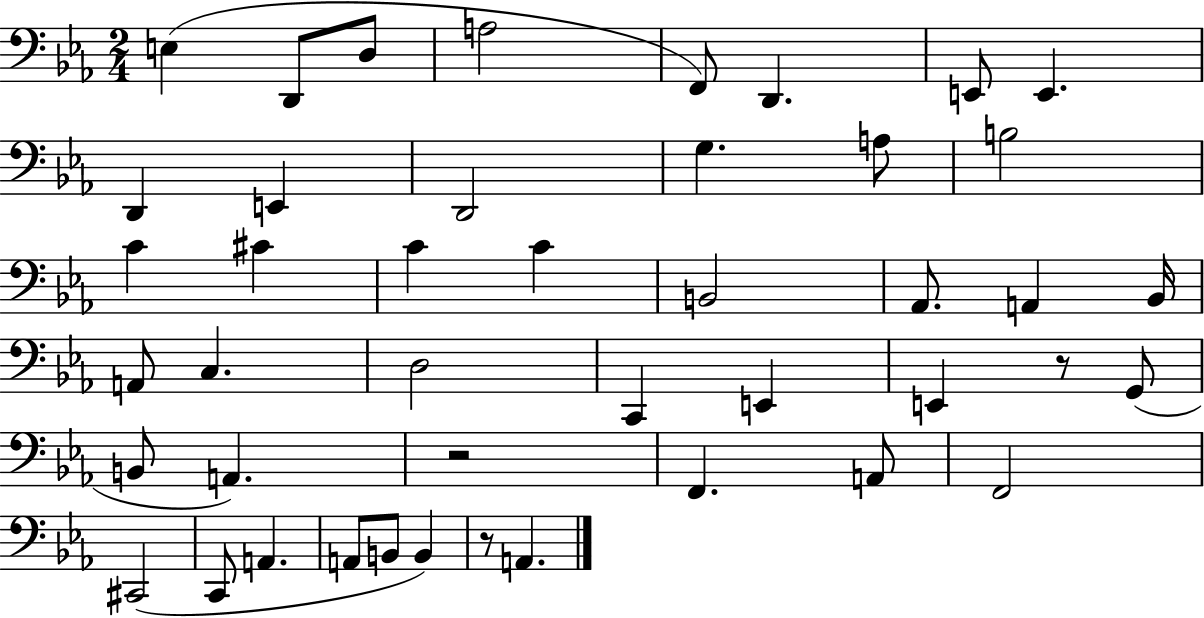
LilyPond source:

{
  \clef bass
  \numericTimeSignature
  \time 2/4
  \key ees \major
  e4( d,8 d8 | a2 | f,8) d,4. | e,8 e,4. | \break d,4 e,4 | d,2 | g4. a8 | b2 | \break c'4 cis'4 | c'4 c'4 | b,2 | aes,8. a,4 bes,16 | \break a,8 c4. | d2 | c,4 e,4 | e,4 r8 g,8( | \break b,8 a,4.) | r2 | f,4. a,8 | f,2 | \break cis,2( | c,8 a,4. | a,8 b,8 b,4) | r8 a,4. | \break \bar "|."
}